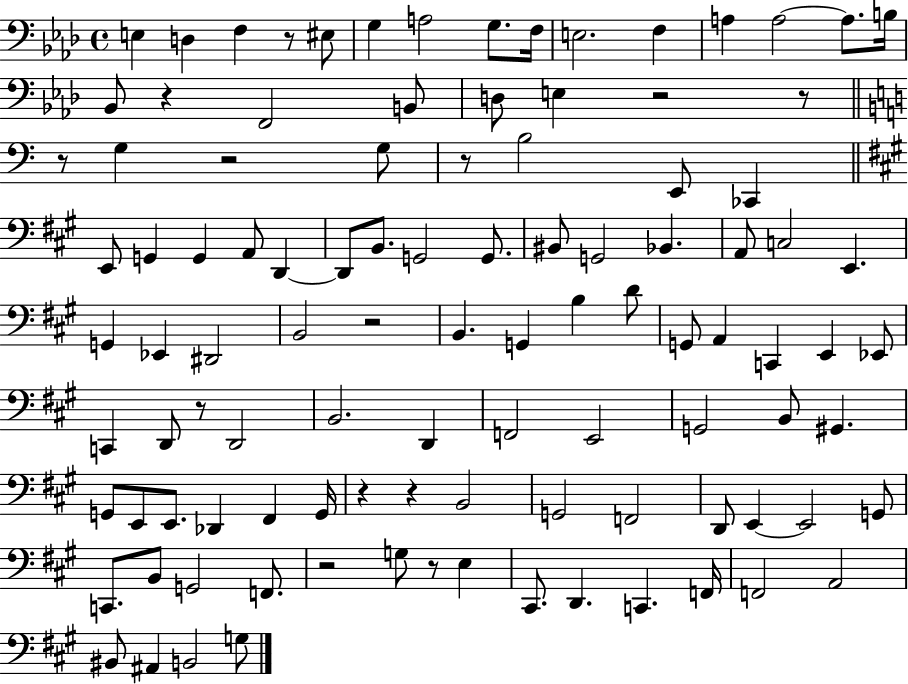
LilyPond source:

{
  \clef bass
  \time 4/4
  \defaultTimeSignature
  \key aes \major
  e4 d4 f4 r8 eis8 | g4 a2 g8. f16 | e2. f4 | a4 a2~ a8. b16 | \break bes,8 r4 f,2 b,8 | d8 e4 r2 r8 | \bar "||" \break \key a \minor r8 g4 r2 g8 | r8 b2 e,8 ces,4 | \bar "||" \break \key a \major e,8 g,4 g,4 a,8 d,4~ | d,8 b,8. g,2 g,8. | bis,8 g,2 bes,4. | a,8 c2 e,4. | \break g,4 ees,4 dis,2 | b,2 r2 | b,4. g,4 b4 d'8 | g,8 a,4 c,4 e,4 ees,8 | \break c,4 d,8 r8 d,2 | b,2. d,4 | f,2 e,2 | g,2 b,8 gis,4. | \break g,8 e,8 e,8. des,4 fis,4 g,16 | r4 r4 b,2 | g,2 f,2 | d,8 e,4~ e,2 g,8 | \break c,8. b,8 g,2 f,8. | r2 g8 r8 e4 | cis,8. d,4. c,4. f,16 | f,2 a,2 | \break bis,8 ais,4 b,2 g8 | \bar "|."
}